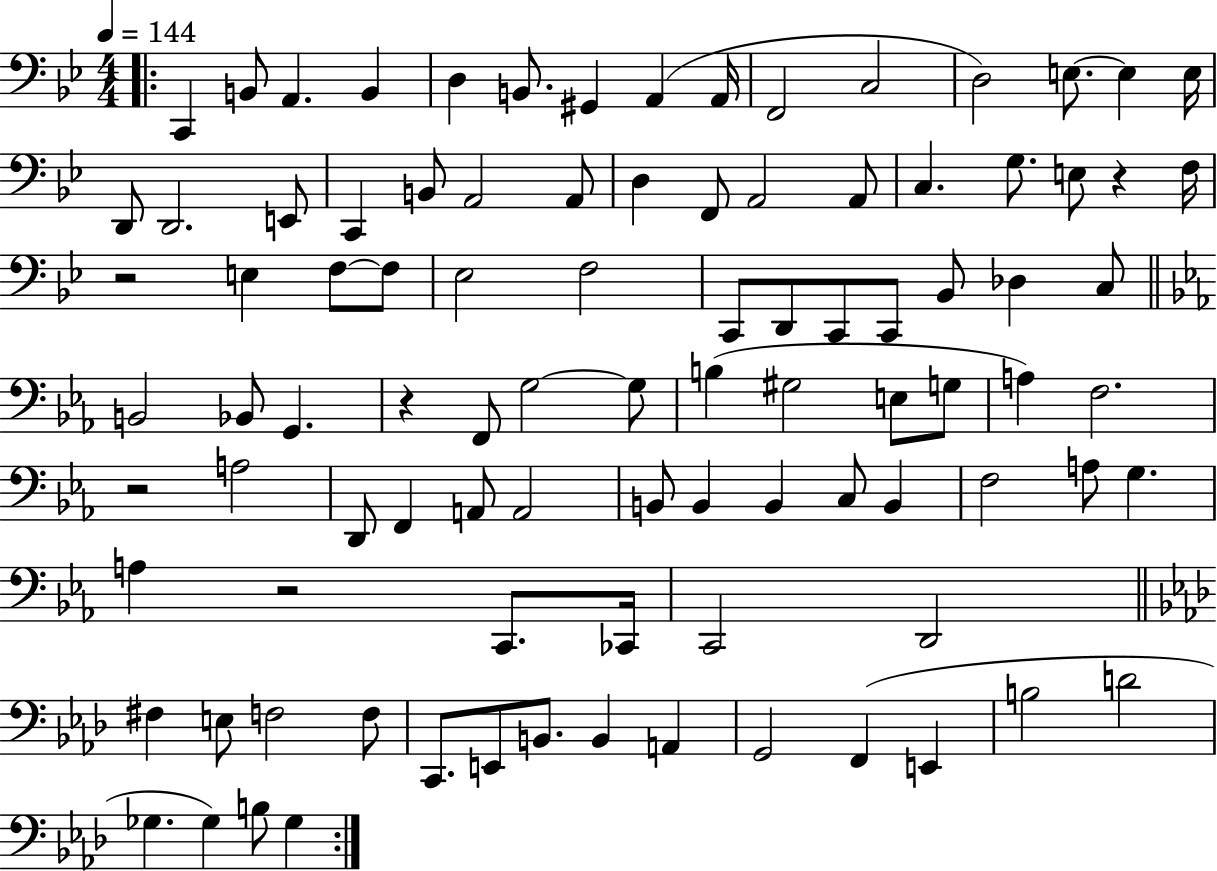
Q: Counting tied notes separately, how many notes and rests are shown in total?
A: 95